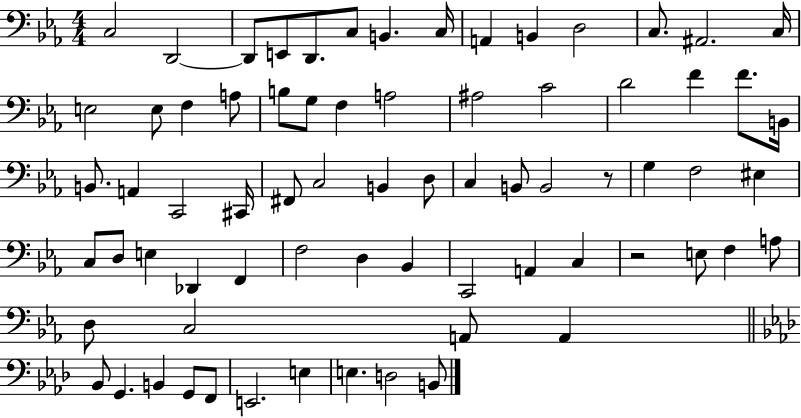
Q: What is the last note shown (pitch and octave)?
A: B2